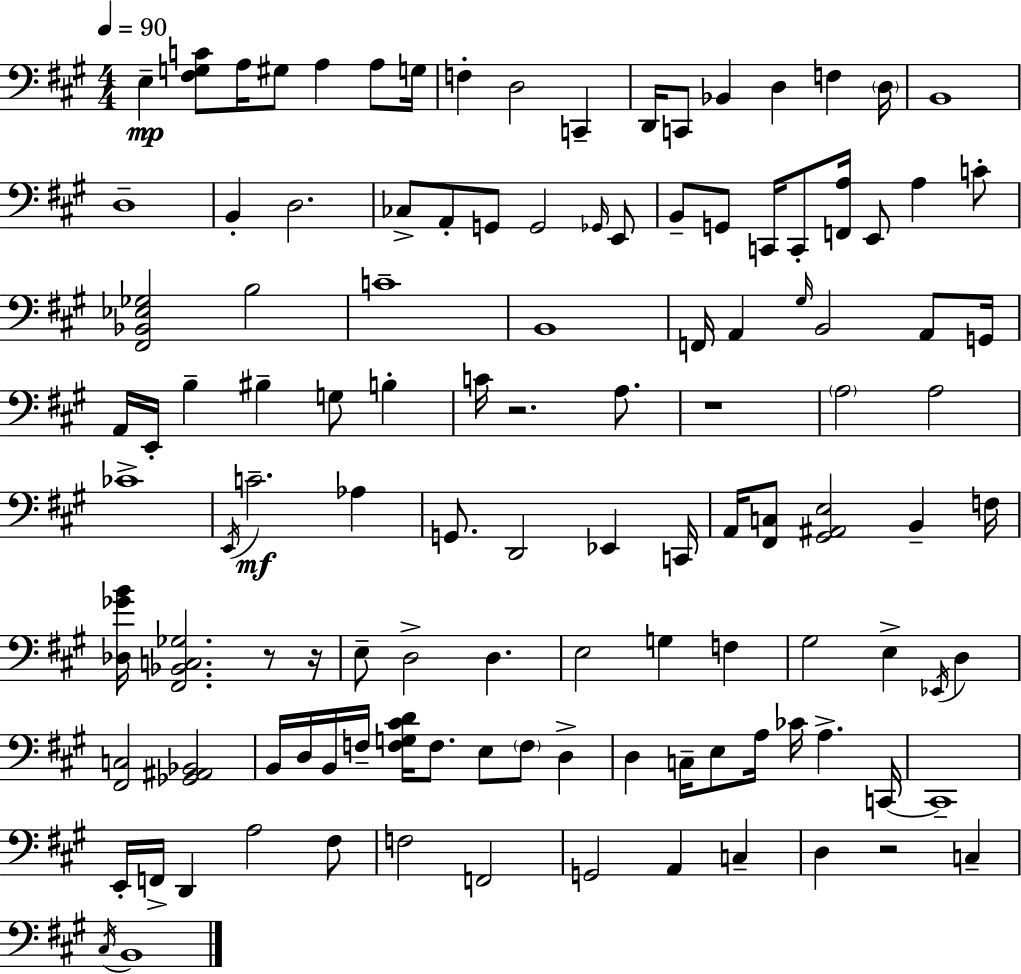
E3/q [F#3,G3,C4]/e A3/s G#3/e A3/q A3/e G3/s F3/q D3/h C2/q D2/s C2/e Bb2/q D3/q F3/q D3/s B2/w D3/w B2/q D3/h. Cb3/e A2/e G2/e G2/h {Gb2/s} E2/e B2/e G2/e C2/s C2/e [F2,A3]/s E2/e A3/q C4/e [F#2,Bb2,Eb3,Gb3]/h B3/h C4/w B2/w F2/s A2/q {G#3/s} B2/h A2/e G2/s A2/s E2/s B3/q B#3/q G3/e B3/q C4/s R/h. A3/e. R/w A3/h A3/h Cb4/w {E2/s} C4/h. Ab3/q G2/e. D2/h Eb2/q C2/s A2/s [F#2,C3]/e [G#2,A#2,E3]/h B2/q F3/s [Db3,Gb4,B4]/s [F#2,Bb2,C3,Gb3]/h. R/e R/s E3/e D3/h D3/q. E3/h G3/q F3/q G#3/h E3/q {Eb2/s} D3/q [F#2,C3]/h [Gb2,A#2,Bb2]/h B2/s D3/s B2/s F3/s [F3,G3,C#4,D4]/s F3/e. E3/e F3/e D3/q D3/q C3/s E3/e A3/s Cb4/s A3/q. C2/s C2/w E2/s F2/s D2/q A3/h F#3/e F3/h F2/h G2/h A2/q C3/q D3/q R/h C3/q {C#3/s} B2/w